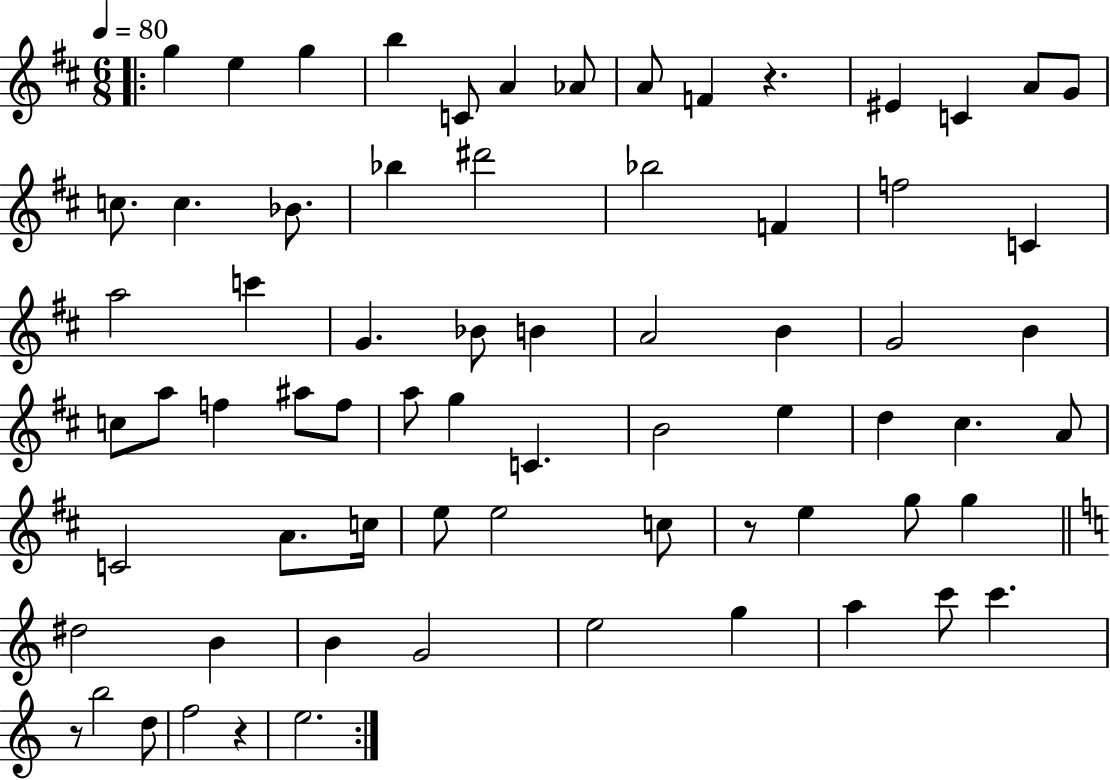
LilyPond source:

{
  \clef treble
  \numericTimeSignature
  \time 6/8
  \key d \major
  \tempo 4 = 80
  \repeat volta 2 { \bar ".|:" g''4 e''4 g''4 | b''4 c'8 a'4 aes'8 | a'8 f'4 r4. | eis'4 c'4 a'8 g'8 | \break c''8. c''4. bes'8. | bes''4 dis'''2 | bes''2 f'4 | f''2 c'4 | \break a''2 c'''4 | g'4. bes'8 b'4 | a'2 b'4 | g'2 b'4 | \break c''8 a''8 f''4 ais''8 f''8 | a''8 g''4 c'4. | b'2 e''4 | d''4 cis''4. a'8 | \break c'2 a'8. c''16 | e''8 e''2 c''8 | r8 e''4 g''8 g''4 | \bar "||" \break \key a \minor dis''2 b'4 | b'4 g'2 | e''2 g''4 | a''4 c'''8 c'''4. | \break r8 b''2 d''8 | f''2 r4 | e''2. | }
}